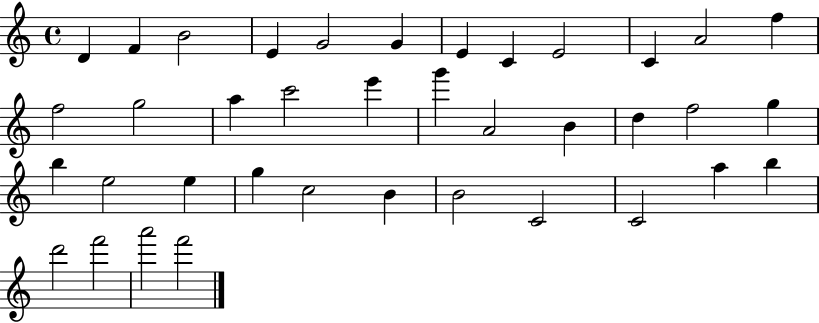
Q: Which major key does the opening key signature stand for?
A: C major